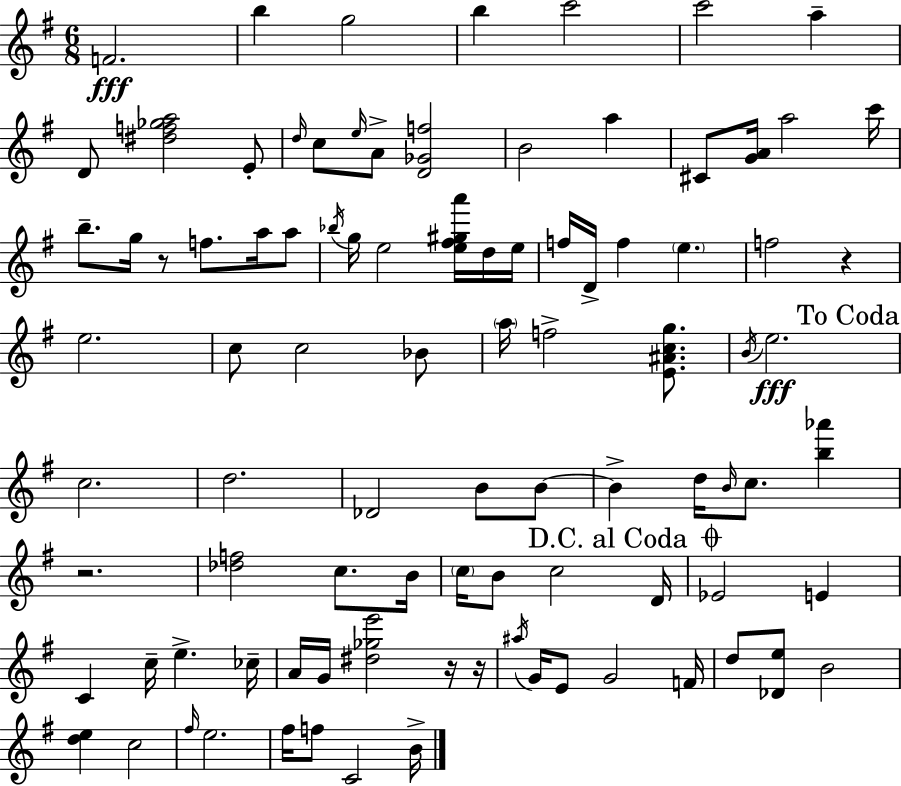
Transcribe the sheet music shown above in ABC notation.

X:1
T:
M:6/8
L:1/8
K:Em
!fff!=F6 | b2 g4 | b2 c'4 | c'4 !tenuto!a2 |
D [^d=f_ga]4 .E | {d/2} c {e/2} !accent!A [D_G=f]4 | B4 a2 | ^C [GA]/2 a4 =c'/2 |
!tenuto!b3/2 g/2 z =f3/2 a/2 a | {/_b/2} g/2 e4 [ef^ga']/2 d/2 e/2 | =f/2 !accent!D/2 =f2 e3 | =f4 z2 |
e6 | c c4 _B | a/2 !accent!=f4 [E^Acg]3/2 | {/B/2} !fff!e6 "^To Coda"|
c6 | d6 | _D4 B B- | !accent!B2 d/2 {B/2} c3/2 [b_a']2 |
z6 | [_d=f]4 c3/2 B/2 | c/2 B c4 D/2 "^D.C. al Coda"| !coda!_E4 =E2 |
C2 !tenuto!c/2 !accent!e3 !tenuto!_c/2 | A/2 G/2 [^d_ge']4 z/2 z/2 | {/^a/2} G/2 E G4 =F/2 | d [_De] B4 |
[de]2 c4 | {f/2} e6 | f/2 =f C4 !accent!B/2 |]